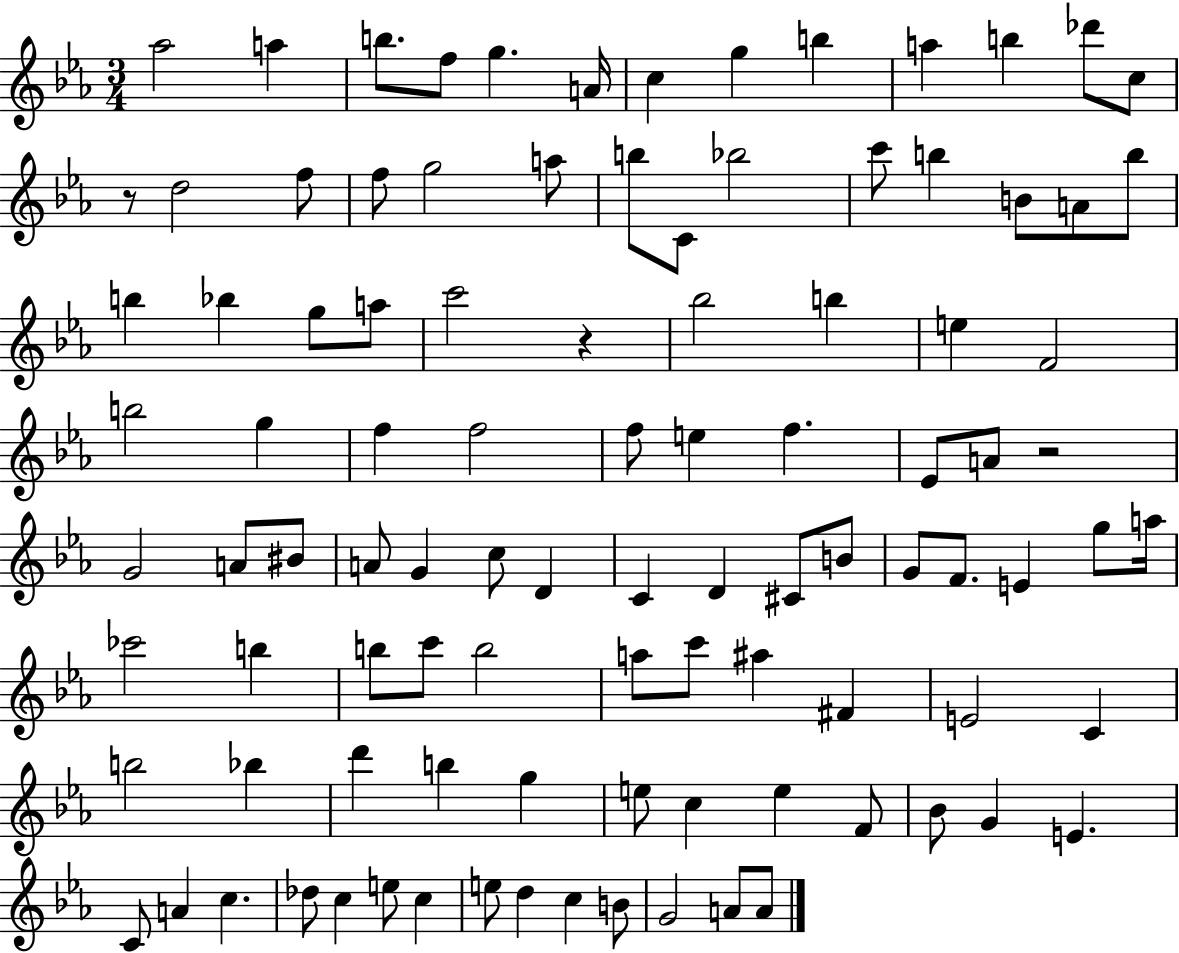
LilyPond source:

{
  \clef treble
  \numericTimeSignature
  \time 3/4
  \key ees \major
  aes''2 a''4 | b''8. f''8 g''4. a'16 | c''4 g''4 b''4 | a''4 b''4 des'''8 c''8 | \break r8 d''2 f''8 | f''8 g''2 a''8 | b''8 c'8 bes''2 | c'''8 b''4 b'8 a'8 b''8 | \break b''4 bes''4 g''8 a''8 | c'''2 r4 | bes''2 b''4 | e''4 f'2 | \break b''2 g''4 | f''4 f''2 | f''8 e''4 f''4. | ees'8 a'8 r2 | \break g'2 a'8 bis'8 | a'8 g'4 c''8 d'4 | c'4 d'4 cis'8 b'8 | g'8 f'8. e'4 g''8 a''16 | \break ces'''2 b''4 | b''8 c'''8 b''2 | a''8 c'''8 ais''4 fis'4 | e'2 c'4 | \break b''2 bes''4 | d'''4 b''4 g''4 | e''8 c''4 e''4 f'8 | bes'8 g'4 e'4. | \break c'8 a'4 c''4. | des''8 c''4 e''8 c''4 | e''8 d''4 c''4 b'8 | g'2 a'8 a'8 | \break \bar "|."
}